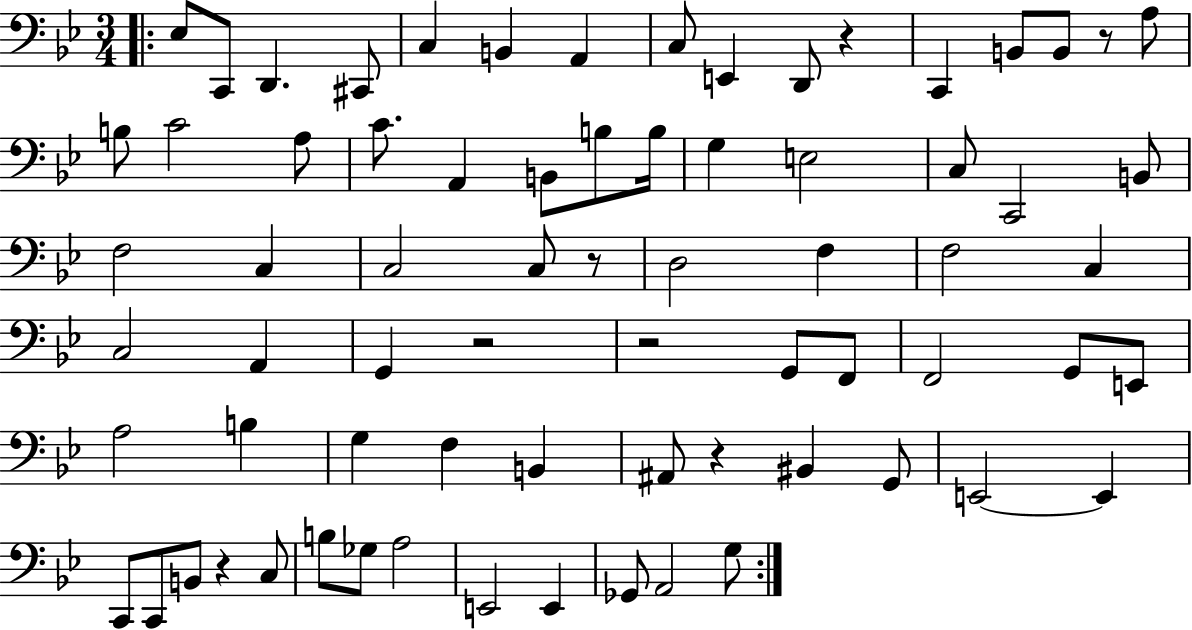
Eb3/e C2/e D2/q. C#2/e C3/q B2/q A2/q C3/e E2/q D2/e R/q C2/q B2/e B2/e R/e A3/e B3/e C4/h A3/e C4/e. A2/q B2/e B3/e B3/s G3/q E3/h C3/e C2/h B2/e F3/h C3/q C3/h C3/e R/e D3/h F3/q F3/h C3/q C3/h A2/q G2/q R/h R/h G2/e F2/e F2/h G2/e E2/e A3/h B3/q G3/q F3/q B2/q A#2/e R/q B#2/q G2/e E2/h E2/q C2/e C2/e B2/e R/q C3/e B3/e Gb3/e A3/h E2/h E2/q Gb2/e A2/h G3/e